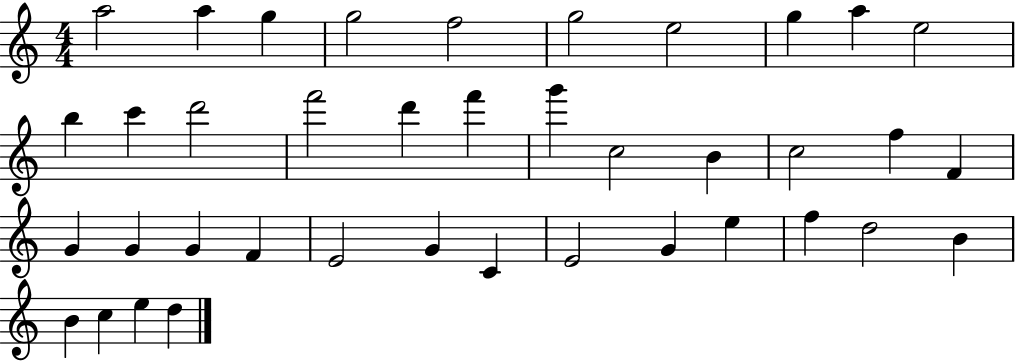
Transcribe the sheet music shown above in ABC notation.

X:1
T:
M:4/4
L:1/8
K:C
a4 a2 g2 | g4 f4 | g4 e4 | g2 a2 e4 |
b2 c'2 d'4 | f'4 d'2 f'2 | g'2 c4 B2 | c4 f2 F2 |
G2 G2 G2 F2 | E4 G2 C2 | E4 G2 e2 | f2 d4 B2 |
B2 c2 e2 d2 |]